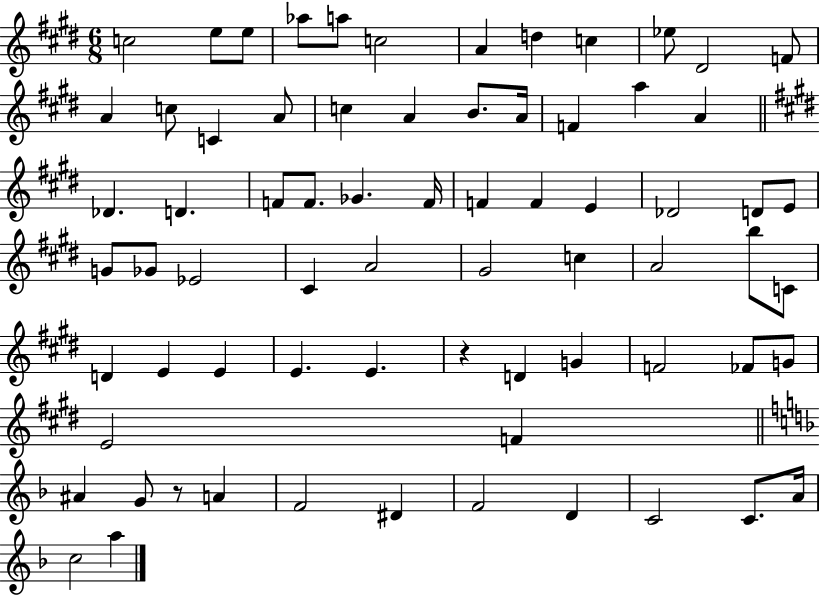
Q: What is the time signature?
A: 6/8